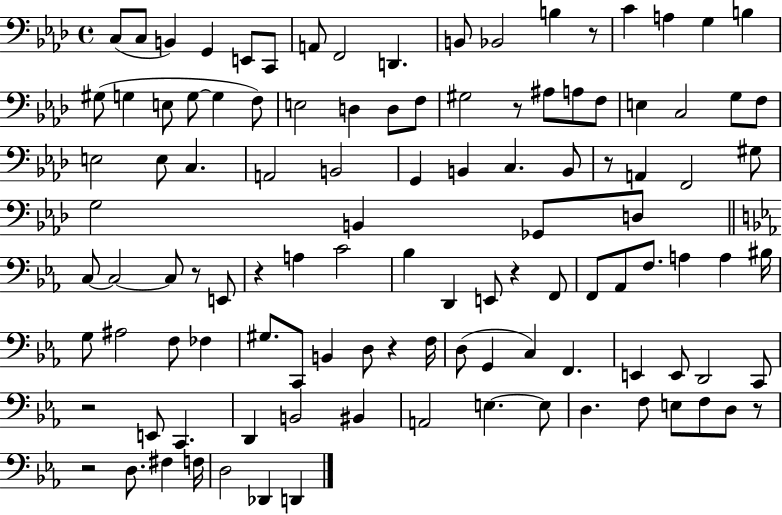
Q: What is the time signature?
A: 4/4